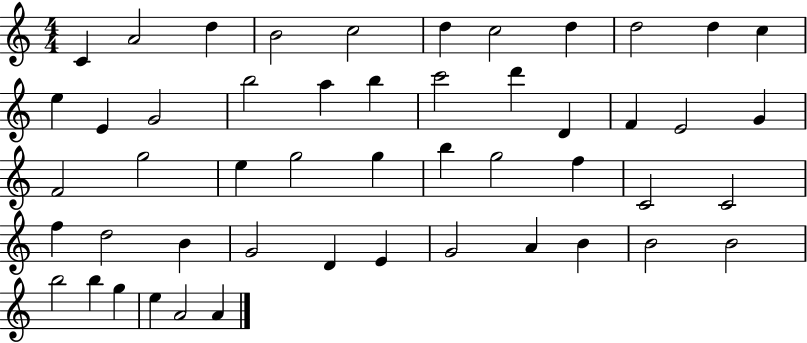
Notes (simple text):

C4/q A4/h D5/q B4/h C5/h D5/q C5/h D5/q D5/h D5/q C5/q E5/q E4/q G4/h B5/h A5/q B5/q C6/h D6/q D4/q F4/q E4/h G4/q F4/h G5/h E5/q G5/h G5/q B5/q G5/h F5/q C4/h C4/h F5/q D5/h B4/q G4/h D4/q E4/q G4/h A4/q B4/q B4/h B4/h B5/h B5/q G5/q E5/q A4/h A4/q